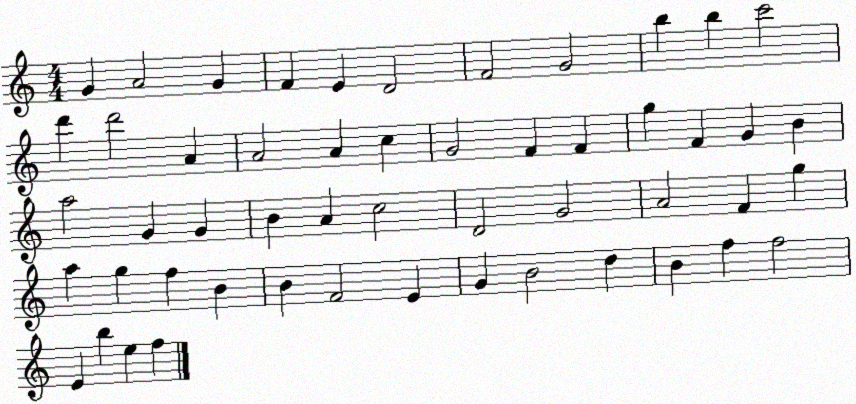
X:1
T:
M:4/4
L:1/8
K:C
G2 A4 G2 | F2 E2 D4 | F4 G4 | b2 b2 c'4 |
d'2 d'4 A2 | A4 A2 c2 | G4 F2 F2 | g2 F2 G2 B2 |
a4 G2 G2 | B2 A2 c4 | D4 G4 | A4 F2 g2 |
a2 g2 f2 B2 | B2 F4 E2 | G2 B4 d2 | B2 f2 f4 |
E2 b2 e2 f2 |]